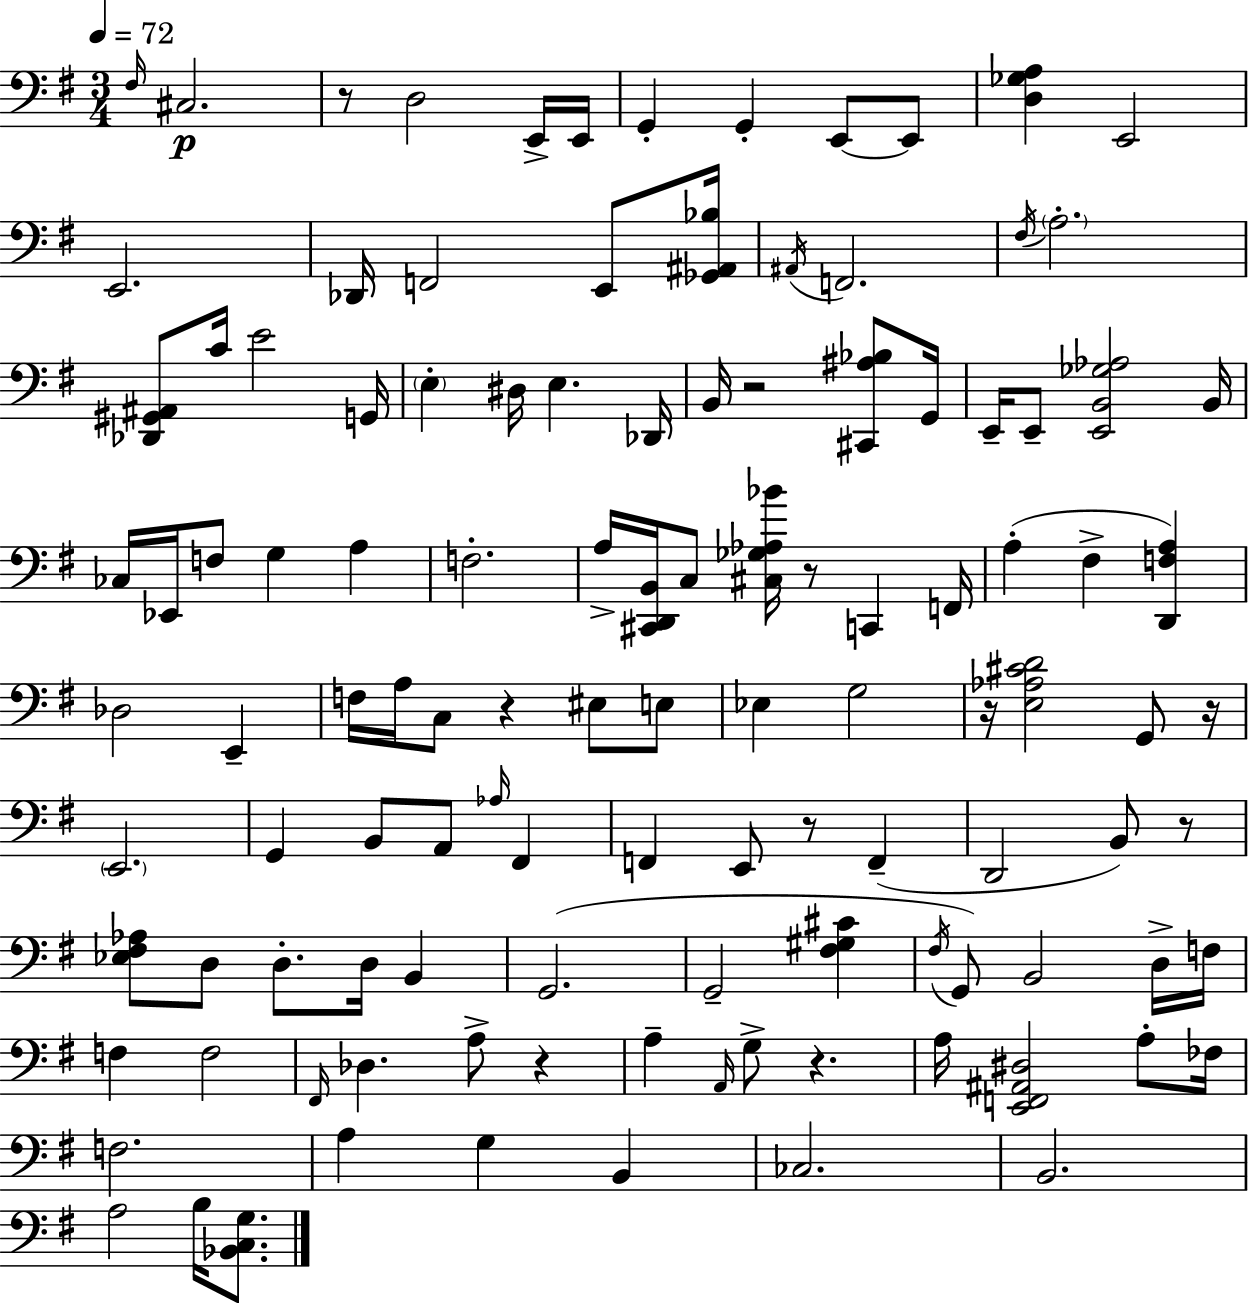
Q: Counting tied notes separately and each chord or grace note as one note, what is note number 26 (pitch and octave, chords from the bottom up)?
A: D#3